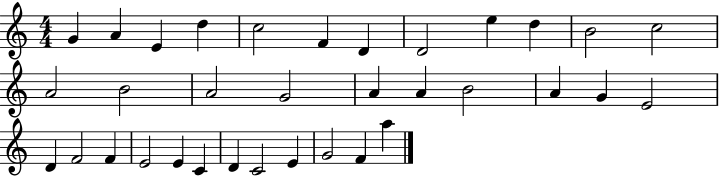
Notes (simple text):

G4/q A4/q E4/q D5/q C5/h F4/q D4/q D4/h E5/q D5/q B4/h C5/h A4/h B4/h A4/h G4/h A4/q A4/q B4/h A4/q G4/q E4/h D4/q F4/h F4/q E4/h E4/q C4/q D4/q C4/h E4/q G4/h F4/q A5/q